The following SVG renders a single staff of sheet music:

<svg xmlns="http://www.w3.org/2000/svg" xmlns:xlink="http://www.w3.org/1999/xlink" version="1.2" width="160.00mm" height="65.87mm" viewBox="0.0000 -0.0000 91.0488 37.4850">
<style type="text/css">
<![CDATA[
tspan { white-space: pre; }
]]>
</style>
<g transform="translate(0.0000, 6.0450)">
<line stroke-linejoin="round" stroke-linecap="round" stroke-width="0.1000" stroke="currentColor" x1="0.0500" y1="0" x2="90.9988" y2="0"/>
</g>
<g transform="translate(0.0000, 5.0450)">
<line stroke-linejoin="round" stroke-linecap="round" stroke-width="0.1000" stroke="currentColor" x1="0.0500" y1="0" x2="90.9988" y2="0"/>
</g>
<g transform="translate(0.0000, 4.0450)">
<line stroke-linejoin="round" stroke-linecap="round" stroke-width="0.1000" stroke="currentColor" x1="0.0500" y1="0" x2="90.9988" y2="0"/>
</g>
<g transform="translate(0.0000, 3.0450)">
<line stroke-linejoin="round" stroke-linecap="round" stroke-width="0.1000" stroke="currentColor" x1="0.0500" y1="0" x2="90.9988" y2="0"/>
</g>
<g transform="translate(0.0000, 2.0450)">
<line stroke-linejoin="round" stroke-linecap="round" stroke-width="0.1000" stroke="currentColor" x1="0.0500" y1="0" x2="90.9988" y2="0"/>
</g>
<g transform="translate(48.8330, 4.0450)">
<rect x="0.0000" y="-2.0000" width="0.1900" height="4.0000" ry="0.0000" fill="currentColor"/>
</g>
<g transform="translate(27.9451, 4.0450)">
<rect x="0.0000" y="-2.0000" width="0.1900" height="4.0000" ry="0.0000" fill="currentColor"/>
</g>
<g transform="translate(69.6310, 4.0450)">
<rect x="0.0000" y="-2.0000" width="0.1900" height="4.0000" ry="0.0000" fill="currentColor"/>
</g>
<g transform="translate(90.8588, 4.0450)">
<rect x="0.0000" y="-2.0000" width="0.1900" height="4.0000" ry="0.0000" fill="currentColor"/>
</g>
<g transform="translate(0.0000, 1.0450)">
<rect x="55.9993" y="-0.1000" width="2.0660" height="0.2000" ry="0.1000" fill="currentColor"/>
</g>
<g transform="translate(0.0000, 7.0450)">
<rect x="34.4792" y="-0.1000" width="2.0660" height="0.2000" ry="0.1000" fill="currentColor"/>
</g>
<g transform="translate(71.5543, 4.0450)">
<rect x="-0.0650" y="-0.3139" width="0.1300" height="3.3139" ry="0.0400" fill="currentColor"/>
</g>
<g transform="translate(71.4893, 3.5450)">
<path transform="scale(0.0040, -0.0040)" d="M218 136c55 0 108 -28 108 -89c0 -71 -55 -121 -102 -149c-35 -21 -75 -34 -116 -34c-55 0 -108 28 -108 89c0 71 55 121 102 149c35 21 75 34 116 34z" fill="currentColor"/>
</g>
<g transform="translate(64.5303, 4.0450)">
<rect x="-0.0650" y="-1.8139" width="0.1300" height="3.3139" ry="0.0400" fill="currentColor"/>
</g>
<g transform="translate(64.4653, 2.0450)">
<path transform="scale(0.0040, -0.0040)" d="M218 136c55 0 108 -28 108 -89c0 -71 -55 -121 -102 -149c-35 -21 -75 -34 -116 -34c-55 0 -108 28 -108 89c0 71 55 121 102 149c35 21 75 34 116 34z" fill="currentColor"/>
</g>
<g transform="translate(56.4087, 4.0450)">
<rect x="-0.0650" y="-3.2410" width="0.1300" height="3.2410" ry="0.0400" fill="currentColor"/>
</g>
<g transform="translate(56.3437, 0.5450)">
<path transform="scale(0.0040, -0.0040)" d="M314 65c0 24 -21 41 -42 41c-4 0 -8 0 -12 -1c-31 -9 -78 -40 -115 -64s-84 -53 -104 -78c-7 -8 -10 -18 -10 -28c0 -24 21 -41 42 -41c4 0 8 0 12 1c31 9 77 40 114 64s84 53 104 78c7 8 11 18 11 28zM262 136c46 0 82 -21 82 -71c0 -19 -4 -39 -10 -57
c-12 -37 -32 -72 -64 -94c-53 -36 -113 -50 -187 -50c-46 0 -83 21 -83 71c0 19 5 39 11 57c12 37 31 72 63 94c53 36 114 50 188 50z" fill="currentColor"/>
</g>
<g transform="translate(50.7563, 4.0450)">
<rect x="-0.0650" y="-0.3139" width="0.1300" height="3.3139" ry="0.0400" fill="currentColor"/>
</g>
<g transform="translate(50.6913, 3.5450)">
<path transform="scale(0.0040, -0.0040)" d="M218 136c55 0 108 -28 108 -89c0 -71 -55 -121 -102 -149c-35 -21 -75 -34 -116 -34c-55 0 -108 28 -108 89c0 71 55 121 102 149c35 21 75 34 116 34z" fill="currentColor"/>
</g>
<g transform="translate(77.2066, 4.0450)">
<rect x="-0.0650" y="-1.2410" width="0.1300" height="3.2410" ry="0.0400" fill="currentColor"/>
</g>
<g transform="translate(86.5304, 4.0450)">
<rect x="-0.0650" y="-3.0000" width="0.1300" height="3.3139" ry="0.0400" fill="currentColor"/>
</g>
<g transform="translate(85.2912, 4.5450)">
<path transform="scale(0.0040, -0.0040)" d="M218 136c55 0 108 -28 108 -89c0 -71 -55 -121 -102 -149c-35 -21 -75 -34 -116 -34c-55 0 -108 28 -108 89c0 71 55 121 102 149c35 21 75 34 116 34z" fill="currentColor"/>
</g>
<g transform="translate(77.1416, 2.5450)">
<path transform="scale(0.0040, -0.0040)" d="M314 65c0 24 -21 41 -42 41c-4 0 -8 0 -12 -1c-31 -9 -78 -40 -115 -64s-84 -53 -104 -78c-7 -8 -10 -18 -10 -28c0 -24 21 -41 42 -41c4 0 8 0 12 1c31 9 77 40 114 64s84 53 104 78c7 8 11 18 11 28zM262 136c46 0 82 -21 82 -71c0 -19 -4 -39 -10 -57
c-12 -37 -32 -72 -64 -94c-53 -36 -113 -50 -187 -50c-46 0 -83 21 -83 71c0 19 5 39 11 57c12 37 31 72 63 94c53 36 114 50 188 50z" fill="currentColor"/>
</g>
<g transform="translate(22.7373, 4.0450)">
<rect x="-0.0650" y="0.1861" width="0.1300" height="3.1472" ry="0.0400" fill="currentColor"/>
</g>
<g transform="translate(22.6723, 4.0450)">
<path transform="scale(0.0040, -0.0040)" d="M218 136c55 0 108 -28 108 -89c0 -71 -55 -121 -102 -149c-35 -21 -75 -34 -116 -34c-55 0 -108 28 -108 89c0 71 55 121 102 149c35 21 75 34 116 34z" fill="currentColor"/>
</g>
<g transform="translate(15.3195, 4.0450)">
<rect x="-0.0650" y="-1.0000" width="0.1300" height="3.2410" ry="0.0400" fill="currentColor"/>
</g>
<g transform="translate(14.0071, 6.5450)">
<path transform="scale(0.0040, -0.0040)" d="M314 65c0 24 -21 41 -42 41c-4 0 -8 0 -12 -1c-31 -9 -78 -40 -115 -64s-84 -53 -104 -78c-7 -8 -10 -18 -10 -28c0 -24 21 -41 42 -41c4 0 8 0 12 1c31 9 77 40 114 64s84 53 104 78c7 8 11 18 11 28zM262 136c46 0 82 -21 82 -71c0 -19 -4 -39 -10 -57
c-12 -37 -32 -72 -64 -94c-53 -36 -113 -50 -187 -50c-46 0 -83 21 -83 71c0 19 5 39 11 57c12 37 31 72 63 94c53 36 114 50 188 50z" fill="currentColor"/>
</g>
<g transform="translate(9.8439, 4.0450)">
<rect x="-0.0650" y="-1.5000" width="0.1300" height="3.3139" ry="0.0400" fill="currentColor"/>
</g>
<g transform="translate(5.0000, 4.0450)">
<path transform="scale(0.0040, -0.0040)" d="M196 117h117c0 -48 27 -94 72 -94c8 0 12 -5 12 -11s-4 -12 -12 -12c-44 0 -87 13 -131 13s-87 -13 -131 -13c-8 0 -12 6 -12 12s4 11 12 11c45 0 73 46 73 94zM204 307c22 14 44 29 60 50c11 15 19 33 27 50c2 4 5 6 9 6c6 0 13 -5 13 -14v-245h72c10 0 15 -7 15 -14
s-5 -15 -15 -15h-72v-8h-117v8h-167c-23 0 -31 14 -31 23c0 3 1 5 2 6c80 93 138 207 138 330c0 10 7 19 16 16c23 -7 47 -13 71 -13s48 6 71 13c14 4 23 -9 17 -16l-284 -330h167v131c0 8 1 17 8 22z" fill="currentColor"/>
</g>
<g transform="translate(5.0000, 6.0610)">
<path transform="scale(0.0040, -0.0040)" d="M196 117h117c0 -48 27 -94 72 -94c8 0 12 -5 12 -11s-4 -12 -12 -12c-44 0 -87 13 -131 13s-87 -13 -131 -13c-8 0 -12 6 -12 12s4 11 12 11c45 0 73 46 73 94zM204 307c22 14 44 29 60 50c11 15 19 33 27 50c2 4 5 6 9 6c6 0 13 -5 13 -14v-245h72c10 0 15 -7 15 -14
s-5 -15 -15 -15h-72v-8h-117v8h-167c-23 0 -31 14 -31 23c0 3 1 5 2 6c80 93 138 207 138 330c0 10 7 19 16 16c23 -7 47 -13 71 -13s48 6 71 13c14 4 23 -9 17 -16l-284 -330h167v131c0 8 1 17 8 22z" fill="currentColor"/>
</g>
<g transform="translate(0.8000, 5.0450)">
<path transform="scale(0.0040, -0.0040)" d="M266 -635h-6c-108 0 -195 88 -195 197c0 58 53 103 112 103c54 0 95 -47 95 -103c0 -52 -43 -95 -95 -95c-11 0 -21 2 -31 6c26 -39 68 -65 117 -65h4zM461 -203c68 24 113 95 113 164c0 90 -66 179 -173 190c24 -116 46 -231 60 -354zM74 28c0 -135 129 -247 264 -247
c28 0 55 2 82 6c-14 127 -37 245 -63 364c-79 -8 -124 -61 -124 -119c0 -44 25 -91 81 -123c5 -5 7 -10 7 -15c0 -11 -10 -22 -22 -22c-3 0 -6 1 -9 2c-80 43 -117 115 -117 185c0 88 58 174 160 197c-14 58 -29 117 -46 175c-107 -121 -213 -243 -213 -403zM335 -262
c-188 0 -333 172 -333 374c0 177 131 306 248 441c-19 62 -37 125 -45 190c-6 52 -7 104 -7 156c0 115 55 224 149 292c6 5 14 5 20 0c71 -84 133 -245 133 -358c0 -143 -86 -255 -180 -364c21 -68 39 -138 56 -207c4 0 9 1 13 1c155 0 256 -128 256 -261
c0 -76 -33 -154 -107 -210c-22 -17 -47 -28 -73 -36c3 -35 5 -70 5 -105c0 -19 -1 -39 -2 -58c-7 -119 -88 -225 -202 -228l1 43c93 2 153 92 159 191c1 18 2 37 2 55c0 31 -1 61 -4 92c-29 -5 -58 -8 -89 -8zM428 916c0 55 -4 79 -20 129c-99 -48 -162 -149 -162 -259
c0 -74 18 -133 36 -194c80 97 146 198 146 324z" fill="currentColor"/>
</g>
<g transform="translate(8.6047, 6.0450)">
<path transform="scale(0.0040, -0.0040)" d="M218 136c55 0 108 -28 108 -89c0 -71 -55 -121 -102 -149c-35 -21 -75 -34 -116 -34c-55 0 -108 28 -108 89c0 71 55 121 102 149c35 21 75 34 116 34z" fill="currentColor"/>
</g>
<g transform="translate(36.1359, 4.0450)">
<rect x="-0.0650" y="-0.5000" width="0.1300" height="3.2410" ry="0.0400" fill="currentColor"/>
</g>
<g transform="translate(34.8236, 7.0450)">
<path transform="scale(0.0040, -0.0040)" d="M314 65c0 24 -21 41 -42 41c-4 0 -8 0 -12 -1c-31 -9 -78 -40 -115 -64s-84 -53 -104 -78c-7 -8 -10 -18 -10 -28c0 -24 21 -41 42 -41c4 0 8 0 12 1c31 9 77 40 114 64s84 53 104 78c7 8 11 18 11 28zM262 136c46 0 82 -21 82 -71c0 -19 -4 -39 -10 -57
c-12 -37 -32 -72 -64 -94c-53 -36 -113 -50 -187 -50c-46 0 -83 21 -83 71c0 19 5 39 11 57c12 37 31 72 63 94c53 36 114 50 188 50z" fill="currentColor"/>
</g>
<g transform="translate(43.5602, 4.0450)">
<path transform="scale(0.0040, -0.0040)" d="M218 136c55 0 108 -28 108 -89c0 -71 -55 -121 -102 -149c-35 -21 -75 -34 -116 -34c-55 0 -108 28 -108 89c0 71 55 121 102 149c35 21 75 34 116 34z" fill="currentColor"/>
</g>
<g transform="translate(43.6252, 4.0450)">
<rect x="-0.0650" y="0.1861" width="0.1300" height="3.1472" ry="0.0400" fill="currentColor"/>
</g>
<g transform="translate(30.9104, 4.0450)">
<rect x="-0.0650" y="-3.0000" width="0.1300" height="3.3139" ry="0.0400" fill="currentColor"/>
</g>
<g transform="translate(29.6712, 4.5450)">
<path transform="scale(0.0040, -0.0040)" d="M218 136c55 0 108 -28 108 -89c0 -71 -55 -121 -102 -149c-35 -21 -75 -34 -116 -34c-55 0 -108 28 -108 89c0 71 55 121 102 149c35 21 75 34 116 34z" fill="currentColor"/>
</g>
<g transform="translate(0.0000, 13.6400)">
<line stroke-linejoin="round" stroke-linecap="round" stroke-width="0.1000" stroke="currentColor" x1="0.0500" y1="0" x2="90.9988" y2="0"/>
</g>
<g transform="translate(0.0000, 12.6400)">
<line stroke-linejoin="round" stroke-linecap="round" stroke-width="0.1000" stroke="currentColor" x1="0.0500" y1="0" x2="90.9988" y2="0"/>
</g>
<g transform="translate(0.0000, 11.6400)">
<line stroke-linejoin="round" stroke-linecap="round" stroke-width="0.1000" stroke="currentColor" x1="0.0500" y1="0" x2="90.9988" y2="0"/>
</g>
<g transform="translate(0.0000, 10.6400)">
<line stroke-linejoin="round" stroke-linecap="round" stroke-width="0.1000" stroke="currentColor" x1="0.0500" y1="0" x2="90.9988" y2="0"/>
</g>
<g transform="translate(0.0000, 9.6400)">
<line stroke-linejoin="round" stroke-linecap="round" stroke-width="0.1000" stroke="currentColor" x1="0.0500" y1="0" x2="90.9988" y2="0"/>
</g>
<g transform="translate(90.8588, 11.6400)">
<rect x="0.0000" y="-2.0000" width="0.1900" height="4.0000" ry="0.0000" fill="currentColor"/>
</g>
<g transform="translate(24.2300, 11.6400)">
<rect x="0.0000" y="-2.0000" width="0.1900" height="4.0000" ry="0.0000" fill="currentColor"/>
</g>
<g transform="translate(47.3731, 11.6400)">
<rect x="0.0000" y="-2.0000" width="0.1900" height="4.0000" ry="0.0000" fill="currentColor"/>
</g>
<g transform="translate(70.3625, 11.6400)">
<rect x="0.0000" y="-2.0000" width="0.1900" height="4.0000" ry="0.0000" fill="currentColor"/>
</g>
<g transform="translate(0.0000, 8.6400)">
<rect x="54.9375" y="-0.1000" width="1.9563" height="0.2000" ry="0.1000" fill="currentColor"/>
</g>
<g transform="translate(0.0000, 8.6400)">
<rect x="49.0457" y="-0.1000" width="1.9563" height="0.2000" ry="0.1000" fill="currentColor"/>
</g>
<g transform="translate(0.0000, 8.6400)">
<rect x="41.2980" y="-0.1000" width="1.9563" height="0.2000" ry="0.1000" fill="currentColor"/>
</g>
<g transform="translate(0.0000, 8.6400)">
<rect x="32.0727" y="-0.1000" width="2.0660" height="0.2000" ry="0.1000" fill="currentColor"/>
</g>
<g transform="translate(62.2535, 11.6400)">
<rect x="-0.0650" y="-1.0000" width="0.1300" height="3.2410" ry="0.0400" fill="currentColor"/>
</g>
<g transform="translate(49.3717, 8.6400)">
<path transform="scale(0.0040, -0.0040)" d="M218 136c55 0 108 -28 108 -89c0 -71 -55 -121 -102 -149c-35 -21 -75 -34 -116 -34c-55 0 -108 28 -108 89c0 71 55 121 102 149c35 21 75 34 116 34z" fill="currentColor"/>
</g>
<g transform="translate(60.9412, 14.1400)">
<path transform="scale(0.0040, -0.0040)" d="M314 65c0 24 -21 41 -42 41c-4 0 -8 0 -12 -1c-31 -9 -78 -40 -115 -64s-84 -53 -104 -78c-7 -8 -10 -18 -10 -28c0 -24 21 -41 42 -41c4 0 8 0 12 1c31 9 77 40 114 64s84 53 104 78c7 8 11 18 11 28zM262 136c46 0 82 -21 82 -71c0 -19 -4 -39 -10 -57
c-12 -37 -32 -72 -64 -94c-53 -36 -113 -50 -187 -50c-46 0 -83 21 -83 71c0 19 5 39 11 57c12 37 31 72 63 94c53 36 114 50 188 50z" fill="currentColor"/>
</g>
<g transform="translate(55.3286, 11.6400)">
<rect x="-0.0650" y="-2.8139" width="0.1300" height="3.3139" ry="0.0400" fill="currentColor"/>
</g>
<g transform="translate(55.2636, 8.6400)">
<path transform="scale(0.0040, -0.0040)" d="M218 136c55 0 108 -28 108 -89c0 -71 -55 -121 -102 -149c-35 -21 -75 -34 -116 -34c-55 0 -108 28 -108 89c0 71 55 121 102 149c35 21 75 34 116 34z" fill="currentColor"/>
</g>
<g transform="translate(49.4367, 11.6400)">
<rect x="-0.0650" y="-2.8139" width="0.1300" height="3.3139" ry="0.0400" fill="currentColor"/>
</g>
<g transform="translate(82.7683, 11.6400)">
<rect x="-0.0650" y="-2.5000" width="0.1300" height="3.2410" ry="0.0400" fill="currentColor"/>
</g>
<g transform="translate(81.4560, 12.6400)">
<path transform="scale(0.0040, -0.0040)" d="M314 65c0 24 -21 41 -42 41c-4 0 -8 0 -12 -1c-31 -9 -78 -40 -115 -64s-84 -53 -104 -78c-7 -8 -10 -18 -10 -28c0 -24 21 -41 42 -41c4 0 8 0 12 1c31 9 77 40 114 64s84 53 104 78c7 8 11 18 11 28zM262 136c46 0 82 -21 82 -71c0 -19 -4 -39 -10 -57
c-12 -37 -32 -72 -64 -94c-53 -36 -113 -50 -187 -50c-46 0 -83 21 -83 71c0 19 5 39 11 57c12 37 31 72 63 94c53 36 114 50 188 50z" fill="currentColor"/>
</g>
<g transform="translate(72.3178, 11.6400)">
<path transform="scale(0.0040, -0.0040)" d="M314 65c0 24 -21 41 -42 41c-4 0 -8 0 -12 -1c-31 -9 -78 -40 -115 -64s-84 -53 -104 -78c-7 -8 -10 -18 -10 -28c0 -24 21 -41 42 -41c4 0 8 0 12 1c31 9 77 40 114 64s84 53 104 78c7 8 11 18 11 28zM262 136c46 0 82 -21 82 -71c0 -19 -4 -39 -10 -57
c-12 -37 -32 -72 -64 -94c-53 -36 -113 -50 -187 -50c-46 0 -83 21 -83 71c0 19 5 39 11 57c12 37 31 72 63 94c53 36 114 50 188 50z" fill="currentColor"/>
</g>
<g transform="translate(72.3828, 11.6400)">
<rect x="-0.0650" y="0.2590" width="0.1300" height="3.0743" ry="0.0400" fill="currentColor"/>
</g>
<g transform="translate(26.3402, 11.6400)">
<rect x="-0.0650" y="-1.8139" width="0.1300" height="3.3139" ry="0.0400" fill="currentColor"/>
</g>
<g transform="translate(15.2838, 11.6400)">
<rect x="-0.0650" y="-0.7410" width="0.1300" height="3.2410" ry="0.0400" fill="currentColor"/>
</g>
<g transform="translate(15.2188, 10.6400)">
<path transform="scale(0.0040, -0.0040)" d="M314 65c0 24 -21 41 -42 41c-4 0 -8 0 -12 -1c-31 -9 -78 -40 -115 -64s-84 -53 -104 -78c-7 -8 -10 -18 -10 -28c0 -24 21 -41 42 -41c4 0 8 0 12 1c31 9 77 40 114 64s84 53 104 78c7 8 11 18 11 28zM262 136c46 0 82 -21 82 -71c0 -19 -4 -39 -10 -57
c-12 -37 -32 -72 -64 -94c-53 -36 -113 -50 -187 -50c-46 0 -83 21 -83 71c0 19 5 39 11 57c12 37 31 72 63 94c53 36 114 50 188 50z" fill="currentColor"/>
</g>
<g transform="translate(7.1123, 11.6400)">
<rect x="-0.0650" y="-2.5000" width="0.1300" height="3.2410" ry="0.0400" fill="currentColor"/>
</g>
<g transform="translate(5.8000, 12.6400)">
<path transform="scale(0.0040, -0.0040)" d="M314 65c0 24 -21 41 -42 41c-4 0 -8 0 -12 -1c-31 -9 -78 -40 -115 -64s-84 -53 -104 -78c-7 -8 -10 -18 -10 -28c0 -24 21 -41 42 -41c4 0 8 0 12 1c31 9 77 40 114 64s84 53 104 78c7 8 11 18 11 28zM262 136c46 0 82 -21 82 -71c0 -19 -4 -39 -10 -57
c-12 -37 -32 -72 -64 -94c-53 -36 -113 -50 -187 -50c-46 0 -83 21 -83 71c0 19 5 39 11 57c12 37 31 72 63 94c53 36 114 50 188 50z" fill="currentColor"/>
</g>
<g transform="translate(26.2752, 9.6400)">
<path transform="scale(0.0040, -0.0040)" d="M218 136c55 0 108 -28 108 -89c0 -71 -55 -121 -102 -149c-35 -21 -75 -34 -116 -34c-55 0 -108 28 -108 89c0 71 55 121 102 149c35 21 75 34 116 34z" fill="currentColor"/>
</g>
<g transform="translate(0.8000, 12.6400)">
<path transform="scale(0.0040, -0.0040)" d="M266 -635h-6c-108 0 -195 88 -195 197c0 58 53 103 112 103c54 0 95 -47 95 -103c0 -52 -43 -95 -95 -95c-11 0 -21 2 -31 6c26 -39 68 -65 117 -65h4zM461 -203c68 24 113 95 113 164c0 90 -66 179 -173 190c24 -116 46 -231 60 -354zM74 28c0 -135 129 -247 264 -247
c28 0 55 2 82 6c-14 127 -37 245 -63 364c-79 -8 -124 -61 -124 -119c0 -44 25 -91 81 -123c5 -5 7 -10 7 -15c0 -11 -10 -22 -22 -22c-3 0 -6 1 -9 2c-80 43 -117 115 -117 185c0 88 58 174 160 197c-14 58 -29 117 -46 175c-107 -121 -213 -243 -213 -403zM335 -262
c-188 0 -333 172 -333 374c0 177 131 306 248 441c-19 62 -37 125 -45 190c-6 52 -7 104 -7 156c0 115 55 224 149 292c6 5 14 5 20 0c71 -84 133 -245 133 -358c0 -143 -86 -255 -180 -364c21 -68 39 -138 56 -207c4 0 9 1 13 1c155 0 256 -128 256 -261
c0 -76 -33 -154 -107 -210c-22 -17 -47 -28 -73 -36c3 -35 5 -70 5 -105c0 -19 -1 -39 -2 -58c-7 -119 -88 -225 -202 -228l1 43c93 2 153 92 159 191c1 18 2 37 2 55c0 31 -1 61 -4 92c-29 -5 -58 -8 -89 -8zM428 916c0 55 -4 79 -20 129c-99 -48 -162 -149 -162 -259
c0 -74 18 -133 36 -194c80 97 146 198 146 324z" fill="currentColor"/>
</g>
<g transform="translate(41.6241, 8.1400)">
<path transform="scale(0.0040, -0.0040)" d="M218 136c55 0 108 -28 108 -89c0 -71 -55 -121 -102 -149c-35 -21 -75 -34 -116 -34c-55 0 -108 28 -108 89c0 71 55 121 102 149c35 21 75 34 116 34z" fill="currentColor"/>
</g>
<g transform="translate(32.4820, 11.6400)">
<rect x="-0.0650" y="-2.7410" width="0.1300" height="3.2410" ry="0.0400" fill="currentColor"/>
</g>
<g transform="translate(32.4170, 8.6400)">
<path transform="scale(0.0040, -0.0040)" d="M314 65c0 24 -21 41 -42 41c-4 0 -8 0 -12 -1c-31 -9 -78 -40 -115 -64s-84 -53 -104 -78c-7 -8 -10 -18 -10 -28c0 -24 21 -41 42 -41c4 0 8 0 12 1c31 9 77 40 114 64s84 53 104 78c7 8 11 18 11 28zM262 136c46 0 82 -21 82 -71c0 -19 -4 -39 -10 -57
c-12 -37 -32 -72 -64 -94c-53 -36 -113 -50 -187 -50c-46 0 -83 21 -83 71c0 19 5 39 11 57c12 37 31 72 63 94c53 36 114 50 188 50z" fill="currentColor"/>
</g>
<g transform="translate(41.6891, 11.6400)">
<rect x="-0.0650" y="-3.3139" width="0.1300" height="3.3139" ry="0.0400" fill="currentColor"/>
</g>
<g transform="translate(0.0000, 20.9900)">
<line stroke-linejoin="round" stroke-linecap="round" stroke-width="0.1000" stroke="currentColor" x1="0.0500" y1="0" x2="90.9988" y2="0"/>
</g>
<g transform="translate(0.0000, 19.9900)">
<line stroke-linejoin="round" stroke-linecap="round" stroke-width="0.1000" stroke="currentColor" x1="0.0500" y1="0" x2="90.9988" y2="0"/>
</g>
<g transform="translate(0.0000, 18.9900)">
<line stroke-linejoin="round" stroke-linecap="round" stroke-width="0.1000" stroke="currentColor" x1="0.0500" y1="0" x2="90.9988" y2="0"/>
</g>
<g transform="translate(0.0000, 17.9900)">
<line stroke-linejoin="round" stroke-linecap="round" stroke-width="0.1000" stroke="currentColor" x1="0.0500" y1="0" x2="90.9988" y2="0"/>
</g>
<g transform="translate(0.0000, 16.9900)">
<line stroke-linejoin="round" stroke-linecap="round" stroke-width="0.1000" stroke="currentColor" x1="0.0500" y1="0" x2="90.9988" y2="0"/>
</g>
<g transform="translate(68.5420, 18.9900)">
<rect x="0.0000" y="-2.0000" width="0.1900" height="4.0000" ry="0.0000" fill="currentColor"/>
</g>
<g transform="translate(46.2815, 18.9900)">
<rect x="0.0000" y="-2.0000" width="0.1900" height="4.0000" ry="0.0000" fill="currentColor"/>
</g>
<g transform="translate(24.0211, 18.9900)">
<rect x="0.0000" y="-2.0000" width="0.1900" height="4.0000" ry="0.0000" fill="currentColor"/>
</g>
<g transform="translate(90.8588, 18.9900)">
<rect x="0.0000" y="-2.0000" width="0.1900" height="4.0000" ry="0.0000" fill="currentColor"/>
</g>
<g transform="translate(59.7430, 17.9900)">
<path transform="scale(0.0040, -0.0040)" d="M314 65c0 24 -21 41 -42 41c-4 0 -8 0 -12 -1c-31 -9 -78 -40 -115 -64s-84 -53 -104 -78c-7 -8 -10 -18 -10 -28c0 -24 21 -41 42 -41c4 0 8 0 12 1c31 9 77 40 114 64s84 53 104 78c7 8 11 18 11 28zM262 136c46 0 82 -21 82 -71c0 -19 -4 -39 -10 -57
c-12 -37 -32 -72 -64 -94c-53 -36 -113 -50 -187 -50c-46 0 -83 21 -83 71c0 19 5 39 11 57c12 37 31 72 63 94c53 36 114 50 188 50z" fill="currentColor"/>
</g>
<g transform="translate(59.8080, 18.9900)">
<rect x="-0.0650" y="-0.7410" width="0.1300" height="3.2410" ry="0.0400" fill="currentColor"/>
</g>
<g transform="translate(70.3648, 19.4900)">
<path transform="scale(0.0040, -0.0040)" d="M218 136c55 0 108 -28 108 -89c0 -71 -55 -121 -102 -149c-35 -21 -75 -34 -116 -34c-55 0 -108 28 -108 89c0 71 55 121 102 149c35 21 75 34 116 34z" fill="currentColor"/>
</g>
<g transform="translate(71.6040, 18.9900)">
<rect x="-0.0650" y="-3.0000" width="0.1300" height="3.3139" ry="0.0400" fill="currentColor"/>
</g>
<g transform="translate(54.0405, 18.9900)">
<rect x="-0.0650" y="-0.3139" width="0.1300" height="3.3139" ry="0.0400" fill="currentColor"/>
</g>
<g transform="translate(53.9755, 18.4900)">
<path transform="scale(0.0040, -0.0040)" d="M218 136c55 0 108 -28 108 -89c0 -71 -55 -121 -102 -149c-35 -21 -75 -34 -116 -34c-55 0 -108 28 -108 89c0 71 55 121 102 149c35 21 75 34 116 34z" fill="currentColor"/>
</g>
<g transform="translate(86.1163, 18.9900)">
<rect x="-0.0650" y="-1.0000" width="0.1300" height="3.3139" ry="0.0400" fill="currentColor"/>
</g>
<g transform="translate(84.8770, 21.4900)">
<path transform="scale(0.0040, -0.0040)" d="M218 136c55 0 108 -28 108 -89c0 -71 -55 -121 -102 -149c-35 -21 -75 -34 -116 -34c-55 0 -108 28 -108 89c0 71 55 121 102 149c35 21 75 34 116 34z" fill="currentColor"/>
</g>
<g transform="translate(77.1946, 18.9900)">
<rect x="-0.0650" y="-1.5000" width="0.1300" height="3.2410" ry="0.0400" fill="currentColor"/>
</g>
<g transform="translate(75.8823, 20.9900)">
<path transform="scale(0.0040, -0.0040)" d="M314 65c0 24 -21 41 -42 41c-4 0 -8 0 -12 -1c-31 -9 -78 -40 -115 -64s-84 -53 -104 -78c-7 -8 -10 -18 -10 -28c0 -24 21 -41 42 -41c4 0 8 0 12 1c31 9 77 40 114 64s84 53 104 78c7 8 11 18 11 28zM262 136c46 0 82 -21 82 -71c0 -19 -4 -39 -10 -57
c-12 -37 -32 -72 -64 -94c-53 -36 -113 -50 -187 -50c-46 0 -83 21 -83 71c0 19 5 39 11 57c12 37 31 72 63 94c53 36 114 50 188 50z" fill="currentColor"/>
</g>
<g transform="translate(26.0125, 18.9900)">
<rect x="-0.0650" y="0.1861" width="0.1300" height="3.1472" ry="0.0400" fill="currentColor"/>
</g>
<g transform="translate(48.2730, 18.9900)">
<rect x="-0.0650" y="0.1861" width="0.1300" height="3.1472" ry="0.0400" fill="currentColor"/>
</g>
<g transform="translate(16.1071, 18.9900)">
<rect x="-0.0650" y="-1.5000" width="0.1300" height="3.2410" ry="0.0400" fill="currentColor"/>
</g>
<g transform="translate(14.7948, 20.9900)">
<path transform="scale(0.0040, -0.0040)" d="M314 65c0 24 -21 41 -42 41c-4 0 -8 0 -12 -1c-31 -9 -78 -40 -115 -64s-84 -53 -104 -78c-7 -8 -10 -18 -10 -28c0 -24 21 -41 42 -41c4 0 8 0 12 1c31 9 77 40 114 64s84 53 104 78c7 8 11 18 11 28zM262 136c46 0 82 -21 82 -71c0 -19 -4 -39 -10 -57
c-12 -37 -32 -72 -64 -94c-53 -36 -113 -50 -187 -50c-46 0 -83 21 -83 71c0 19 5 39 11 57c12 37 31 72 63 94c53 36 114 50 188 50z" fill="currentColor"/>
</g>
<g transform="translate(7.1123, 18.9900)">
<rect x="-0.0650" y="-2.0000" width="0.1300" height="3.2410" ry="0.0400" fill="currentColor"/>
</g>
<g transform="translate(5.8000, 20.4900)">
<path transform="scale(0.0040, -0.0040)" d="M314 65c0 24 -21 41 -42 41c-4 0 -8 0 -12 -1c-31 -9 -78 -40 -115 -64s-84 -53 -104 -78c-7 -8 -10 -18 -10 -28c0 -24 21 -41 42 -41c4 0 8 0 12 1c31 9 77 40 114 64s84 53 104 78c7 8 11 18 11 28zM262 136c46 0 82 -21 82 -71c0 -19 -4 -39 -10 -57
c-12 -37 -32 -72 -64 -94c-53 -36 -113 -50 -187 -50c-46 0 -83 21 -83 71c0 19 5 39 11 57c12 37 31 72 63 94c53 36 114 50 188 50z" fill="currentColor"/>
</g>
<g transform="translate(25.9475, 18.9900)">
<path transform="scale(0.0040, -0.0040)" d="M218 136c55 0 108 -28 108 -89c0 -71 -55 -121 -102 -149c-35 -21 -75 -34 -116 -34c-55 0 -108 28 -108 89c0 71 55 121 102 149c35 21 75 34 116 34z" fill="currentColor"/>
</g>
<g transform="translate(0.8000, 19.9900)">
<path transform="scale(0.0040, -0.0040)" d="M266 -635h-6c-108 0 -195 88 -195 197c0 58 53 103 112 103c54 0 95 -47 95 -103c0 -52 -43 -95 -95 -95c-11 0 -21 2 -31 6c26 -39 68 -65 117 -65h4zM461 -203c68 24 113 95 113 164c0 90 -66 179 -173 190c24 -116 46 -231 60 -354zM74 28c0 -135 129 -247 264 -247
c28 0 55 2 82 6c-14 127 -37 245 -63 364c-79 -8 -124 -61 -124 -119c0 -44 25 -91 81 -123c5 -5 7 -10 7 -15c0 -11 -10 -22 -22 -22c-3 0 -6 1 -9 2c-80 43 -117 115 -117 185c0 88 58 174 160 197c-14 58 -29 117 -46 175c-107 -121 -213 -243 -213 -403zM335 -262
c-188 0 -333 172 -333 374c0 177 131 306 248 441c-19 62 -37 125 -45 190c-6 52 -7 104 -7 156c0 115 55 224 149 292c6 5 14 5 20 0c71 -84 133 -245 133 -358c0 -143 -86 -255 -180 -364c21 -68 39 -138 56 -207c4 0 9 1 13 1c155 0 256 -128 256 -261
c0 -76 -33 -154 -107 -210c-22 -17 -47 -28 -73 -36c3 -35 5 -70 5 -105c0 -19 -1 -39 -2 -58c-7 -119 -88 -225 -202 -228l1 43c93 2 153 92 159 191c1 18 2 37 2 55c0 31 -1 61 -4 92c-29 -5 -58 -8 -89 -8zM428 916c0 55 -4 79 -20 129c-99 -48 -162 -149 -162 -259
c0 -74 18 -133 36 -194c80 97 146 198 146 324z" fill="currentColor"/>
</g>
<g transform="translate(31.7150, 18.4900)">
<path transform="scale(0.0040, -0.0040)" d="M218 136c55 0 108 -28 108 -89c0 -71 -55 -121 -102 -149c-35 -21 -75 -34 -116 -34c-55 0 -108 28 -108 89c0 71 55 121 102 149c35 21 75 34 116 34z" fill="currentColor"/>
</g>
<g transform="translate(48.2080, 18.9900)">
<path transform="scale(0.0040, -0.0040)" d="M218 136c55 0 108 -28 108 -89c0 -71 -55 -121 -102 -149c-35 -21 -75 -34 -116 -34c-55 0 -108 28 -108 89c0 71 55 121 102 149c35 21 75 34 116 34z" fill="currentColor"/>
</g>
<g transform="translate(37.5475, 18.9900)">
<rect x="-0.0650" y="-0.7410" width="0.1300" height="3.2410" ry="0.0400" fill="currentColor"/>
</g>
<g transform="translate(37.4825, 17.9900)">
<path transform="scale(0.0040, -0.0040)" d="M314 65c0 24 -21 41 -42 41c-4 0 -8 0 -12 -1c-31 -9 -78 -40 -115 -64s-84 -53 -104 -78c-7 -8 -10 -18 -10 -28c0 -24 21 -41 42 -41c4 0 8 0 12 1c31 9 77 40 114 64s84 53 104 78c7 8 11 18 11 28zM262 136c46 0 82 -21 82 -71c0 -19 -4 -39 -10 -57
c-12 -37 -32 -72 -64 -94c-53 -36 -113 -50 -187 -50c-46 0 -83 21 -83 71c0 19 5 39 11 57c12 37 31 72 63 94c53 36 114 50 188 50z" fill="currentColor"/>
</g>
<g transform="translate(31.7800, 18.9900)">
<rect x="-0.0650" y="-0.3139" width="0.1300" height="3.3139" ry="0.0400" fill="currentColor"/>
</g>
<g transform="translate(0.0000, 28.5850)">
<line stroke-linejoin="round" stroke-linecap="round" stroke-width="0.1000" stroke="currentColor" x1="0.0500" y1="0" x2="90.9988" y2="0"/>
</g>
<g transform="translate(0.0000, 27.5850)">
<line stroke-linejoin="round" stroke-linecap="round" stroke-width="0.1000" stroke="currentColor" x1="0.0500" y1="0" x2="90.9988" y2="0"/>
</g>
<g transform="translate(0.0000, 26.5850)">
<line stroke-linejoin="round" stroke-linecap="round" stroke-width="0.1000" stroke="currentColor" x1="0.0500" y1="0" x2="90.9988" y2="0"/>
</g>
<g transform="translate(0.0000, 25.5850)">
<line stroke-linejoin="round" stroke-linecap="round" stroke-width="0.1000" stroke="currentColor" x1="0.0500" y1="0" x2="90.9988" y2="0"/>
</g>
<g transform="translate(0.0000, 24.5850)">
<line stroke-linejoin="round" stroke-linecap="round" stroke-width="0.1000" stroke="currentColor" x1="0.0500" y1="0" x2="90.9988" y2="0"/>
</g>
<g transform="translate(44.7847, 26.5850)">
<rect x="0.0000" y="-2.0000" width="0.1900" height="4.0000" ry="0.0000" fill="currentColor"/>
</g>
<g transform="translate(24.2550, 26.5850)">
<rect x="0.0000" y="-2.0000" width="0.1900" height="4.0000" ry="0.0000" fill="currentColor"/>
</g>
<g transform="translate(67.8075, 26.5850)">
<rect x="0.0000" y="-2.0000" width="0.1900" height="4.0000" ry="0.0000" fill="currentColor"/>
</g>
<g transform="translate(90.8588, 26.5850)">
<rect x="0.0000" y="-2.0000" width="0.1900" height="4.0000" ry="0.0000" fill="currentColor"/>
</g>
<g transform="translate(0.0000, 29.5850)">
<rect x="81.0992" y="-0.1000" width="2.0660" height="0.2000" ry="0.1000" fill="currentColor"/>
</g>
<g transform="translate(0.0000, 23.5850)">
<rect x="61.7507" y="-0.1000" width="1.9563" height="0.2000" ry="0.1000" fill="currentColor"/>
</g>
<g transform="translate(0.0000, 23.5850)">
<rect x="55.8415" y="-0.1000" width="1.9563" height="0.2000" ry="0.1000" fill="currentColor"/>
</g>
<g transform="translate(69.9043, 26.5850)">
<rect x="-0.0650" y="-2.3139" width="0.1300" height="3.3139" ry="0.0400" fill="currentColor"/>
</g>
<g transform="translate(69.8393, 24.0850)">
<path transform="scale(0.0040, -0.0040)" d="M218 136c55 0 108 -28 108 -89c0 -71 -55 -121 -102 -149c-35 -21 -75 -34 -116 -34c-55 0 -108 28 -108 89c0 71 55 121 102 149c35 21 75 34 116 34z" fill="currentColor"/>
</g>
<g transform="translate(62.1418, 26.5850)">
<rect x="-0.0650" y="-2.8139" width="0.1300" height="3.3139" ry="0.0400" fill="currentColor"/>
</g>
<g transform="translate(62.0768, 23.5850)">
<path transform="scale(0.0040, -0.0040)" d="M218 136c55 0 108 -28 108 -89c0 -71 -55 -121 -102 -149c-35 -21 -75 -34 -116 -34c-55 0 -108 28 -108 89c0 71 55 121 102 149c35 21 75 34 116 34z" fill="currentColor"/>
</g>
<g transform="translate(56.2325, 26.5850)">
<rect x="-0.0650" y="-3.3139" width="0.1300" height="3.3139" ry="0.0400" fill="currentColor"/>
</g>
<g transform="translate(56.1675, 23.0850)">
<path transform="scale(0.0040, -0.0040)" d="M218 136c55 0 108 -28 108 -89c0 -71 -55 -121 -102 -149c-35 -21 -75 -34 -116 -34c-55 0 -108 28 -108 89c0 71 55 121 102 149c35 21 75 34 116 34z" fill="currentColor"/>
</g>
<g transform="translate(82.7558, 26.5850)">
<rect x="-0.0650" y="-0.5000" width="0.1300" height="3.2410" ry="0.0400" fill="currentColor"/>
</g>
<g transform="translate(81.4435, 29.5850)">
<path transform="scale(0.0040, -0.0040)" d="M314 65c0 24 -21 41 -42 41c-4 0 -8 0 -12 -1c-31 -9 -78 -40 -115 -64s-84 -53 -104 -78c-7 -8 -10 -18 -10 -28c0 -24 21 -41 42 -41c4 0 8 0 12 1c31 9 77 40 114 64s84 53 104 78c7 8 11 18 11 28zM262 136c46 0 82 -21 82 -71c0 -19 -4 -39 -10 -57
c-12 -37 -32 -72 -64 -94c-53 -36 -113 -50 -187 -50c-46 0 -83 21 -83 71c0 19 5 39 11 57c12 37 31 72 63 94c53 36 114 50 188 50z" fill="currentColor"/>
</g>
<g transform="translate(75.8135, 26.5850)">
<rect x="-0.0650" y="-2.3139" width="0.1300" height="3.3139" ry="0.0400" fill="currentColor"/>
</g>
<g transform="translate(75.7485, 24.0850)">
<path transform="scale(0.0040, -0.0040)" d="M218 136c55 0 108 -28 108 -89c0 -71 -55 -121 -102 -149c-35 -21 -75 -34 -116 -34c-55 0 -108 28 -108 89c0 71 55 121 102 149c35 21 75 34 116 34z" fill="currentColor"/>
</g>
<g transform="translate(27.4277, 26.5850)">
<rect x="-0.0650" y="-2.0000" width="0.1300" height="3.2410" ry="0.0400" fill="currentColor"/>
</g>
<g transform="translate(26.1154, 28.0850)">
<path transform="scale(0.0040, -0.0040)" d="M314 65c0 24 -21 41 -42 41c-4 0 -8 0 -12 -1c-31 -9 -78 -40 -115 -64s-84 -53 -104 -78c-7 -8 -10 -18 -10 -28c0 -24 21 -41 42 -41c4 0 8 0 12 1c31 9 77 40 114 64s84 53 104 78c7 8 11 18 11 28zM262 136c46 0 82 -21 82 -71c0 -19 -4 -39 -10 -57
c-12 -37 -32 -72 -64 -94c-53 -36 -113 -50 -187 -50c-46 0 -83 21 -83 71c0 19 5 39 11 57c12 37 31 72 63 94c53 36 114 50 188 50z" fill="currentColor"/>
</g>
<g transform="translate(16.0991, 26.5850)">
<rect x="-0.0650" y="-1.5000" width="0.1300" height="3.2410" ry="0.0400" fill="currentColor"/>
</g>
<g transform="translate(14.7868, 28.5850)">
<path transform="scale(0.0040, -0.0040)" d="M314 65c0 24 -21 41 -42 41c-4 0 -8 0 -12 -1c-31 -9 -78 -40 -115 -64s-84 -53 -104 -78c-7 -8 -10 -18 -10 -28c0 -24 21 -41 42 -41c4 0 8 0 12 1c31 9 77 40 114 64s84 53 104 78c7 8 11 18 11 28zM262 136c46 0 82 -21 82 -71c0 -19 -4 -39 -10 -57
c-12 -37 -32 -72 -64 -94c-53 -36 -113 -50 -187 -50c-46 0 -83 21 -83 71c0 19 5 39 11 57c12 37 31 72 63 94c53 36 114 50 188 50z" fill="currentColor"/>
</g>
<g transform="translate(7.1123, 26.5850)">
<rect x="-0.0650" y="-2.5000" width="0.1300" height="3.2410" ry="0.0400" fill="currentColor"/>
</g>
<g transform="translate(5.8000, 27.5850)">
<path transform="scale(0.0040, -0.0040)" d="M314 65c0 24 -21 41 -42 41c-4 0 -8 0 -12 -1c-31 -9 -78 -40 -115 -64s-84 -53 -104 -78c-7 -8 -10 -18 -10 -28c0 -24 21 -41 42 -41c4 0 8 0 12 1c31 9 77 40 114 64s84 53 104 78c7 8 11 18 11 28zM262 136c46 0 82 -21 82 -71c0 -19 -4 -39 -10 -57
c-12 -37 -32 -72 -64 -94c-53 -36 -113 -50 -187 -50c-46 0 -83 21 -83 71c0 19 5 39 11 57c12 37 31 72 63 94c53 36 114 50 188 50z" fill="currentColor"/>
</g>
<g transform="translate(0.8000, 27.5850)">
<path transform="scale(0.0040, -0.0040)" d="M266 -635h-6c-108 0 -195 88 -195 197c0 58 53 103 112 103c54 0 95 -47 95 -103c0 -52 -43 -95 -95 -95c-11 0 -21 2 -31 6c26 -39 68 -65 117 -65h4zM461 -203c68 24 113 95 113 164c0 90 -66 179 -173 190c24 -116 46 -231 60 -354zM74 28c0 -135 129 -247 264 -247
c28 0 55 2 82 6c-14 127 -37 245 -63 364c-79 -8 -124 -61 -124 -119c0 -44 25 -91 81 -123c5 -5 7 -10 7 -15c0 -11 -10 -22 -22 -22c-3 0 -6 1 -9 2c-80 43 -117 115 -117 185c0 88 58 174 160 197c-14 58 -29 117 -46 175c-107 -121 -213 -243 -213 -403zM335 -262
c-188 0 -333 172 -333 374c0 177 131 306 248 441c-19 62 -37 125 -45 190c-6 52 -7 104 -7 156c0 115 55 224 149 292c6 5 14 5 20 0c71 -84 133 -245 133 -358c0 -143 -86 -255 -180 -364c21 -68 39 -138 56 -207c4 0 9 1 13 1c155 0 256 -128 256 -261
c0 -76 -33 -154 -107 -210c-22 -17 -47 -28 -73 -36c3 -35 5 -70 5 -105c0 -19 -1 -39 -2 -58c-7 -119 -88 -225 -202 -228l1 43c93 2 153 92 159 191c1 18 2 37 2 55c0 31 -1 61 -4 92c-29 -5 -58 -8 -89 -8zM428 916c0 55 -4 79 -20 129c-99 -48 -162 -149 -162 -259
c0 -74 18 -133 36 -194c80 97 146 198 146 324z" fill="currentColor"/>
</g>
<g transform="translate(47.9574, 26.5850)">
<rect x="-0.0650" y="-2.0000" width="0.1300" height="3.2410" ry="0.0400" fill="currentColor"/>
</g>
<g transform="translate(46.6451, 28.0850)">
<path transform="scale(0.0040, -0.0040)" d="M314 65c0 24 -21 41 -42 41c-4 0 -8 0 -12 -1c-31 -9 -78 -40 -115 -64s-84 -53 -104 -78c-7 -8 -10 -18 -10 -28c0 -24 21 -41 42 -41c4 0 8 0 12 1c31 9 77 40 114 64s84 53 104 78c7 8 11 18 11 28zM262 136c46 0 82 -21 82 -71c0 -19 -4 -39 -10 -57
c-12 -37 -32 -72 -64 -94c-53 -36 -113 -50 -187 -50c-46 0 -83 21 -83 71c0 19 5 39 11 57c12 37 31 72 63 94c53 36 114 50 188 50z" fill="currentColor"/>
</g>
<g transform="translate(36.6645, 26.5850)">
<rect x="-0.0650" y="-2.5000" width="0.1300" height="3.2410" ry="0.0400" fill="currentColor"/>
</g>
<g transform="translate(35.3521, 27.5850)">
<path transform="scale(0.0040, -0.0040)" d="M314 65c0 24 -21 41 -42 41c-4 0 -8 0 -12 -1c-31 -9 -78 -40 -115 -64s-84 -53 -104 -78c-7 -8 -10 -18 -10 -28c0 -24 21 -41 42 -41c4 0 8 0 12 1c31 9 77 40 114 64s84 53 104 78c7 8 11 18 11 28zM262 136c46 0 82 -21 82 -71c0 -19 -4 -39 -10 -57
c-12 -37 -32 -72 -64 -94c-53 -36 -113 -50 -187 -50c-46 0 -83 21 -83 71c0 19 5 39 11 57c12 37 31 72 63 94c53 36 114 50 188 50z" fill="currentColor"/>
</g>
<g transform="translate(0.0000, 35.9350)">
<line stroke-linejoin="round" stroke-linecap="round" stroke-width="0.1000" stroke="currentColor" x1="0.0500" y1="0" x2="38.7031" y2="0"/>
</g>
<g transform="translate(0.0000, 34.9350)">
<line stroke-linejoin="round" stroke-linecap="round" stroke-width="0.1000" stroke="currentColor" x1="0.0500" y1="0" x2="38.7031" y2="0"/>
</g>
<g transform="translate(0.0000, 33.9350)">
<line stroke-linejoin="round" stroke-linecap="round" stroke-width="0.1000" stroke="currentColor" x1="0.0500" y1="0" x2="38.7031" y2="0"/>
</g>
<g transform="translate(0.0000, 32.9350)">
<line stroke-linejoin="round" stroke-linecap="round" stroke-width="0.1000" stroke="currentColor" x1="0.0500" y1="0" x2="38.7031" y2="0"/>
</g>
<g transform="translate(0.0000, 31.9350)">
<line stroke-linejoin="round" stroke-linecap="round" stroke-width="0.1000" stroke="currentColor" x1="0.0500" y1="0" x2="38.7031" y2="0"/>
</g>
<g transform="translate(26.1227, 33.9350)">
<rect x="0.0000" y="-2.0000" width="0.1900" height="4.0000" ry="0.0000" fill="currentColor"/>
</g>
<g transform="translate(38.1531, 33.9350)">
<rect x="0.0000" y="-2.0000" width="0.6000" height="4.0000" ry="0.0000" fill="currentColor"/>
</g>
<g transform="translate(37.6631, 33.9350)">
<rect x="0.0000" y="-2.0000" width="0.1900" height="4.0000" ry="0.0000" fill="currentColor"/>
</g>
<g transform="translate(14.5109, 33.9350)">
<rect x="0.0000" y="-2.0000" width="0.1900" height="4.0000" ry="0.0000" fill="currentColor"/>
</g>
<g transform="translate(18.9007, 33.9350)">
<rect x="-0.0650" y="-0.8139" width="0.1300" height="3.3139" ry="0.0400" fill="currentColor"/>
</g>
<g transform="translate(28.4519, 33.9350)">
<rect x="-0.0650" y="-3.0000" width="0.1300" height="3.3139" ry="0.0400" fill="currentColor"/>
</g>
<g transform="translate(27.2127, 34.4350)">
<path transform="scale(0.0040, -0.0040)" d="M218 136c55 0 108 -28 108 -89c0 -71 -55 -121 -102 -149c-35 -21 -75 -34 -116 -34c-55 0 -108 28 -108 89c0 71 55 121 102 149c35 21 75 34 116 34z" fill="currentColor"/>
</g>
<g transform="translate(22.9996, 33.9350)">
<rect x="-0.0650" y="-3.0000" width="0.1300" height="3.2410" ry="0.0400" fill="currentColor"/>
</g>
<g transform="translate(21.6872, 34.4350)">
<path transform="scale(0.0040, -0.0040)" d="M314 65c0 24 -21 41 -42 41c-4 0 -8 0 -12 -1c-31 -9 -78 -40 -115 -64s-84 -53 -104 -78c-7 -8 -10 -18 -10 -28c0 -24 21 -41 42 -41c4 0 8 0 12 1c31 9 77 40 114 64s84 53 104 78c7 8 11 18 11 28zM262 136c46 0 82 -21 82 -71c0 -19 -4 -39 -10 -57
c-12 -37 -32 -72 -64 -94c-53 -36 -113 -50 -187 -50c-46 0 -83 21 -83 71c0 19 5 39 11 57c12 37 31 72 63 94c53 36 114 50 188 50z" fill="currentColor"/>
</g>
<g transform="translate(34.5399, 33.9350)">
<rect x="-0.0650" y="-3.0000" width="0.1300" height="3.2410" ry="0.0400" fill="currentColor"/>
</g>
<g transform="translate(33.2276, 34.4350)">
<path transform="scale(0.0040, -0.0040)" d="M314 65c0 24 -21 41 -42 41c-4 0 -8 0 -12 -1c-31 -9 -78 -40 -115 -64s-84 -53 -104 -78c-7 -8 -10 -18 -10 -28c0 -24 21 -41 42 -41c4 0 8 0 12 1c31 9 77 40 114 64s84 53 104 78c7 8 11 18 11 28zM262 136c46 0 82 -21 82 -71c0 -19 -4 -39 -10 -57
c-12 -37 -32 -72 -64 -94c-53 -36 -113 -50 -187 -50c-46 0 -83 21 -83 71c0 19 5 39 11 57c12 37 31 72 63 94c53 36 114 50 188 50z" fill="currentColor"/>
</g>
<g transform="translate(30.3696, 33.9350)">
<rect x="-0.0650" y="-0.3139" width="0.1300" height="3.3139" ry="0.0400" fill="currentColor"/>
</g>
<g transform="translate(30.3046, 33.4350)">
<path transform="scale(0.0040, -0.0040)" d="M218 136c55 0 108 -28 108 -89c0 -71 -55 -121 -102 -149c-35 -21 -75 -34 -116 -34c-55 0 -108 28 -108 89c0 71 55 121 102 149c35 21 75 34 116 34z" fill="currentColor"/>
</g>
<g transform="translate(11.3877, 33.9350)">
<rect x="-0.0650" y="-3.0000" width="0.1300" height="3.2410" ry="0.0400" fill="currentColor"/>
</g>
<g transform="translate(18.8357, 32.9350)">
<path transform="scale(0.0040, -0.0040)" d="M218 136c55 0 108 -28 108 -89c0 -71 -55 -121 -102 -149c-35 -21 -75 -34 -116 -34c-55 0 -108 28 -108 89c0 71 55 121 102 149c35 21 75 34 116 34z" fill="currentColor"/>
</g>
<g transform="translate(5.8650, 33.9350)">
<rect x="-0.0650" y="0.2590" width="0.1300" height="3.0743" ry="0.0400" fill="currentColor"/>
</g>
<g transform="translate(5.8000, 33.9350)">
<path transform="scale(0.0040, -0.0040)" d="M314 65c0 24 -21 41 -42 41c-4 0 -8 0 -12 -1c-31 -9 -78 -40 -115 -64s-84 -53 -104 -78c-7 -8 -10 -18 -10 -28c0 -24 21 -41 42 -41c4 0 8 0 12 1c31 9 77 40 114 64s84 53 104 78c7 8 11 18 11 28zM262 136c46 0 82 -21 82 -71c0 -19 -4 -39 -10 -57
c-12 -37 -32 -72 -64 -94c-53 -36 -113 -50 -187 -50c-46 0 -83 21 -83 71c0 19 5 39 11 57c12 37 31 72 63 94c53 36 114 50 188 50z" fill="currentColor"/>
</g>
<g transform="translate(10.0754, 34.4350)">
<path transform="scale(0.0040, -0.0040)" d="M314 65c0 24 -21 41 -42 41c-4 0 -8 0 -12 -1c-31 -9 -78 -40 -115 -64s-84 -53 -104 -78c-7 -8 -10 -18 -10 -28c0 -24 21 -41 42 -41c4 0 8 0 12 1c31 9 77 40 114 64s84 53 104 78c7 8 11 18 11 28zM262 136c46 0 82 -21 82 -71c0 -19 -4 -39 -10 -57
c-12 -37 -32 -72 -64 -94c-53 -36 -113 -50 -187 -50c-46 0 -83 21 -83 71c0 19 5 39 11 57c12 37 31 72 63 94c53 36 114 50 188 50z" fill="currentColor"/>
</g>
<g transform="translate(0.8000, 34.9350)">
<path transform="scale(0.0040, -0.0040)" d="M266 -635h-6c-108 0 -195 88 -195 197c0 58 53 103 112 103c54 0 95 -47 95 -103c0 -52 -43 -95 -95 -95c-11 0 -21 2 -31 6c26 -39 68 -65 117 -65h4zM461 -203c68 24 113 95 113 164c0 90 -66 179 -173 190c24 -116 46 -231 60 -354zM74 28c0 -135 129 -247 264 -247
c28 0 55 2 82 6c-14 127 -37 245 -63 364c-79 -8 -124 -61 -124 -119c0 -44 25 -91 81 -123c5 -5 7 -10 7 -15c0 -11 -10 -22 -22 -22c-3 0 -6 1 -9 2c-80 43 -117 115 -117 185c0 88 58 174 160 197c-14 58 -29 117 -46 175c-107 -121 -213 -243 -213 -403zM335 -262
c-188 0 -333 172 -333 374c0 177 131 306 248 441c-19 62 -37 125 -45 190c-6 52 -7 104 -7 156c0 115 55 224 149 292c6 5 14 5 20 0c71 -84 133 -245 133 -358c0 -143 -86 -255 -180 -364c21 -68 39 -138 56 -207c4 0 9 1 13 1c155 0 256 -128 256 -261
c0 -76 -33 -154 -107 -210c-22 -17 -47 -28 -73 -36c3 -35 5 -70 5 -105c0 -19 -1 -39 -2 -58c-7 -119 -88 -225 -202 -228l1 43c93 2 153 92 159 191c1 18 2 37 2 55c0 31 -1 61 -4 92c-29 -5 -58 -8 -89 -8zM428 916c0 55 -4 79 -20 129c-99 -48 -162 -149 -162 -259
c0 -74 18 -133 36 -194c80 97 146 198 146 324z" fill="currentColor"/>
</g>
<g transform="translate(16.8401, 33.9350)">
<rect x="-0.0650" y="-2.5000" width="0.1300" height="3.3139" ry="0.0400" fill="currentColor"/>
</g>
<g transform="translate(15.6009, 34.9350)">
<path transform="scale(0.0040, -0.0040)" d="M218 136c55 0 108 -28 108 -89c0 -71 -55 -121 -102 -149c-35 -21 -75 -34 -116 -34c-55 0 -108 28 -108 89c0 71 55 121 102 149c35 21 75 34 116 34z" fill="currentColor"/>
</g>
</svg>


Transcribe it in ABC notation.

X:1
T:
M:4/4
L:1/8
K:C
E2 D4 B2 | A2 C4 B2 | c2 b4 f2 | c2 e4 A2 |
G4 d4 | f2 a4 b2 | a2 a2 D4 | B4 G4 |
F4 E4 | B2 c2 d4 | B2 c2 d4 | A2 E4 D2 |
G4 E4 | F4 G4 | F4 b2 a2 | g2 g2 C4 |
B4 A4 | G2 d2 A4 | A2 c2 A4 |]